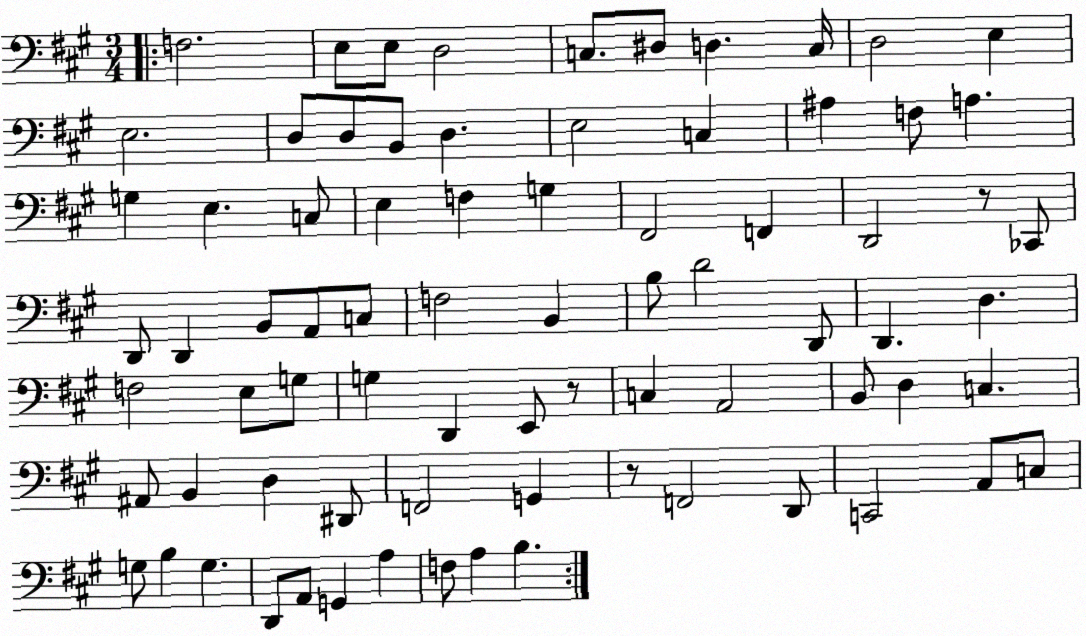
X:1
T:
M:3/4
L:1/8
K:A clef=bass
|: =F,6 | E, E, D,4 | =C,3/2 ^D, =D,3 =C,/2 | D,4 E,2 |
E,6 | D, D, B,, D,3 | E,4 =C,2 | ^A,2 =F, =A,3 |
=G,2 E,3 =C, | E,2 =F,2 =G,2 | F,,4 =F,,2 | D,,4 z _C,, |
D,, D,,2 B,, A,, =C, | =F,4 B,,2 | B, D4 D,, | D,,3 D,3 |
=F,4 E, =G, | =G,2 D,,2 E,, z | =C,2 A,,4 | B,, D,2 =C,3 |
^A,, B,,2 D,2 ^D,, | =F,,4 =G,,2 | z =F,,4 D,, | =C,,4 A,, =C, |
=G, B,2 =G,3 | D,, A,, =G,,2 A,2 | =F, A,2 B,3 :|